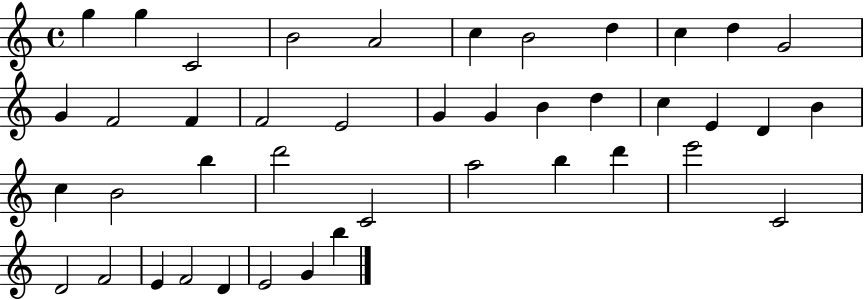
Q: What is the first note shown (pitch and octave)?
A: G5